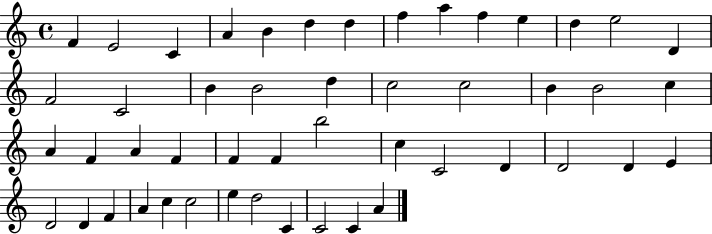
F4/q E4/h C4/q A4/q B4/q D5/q D5/q F5/q A5/q F5/q E5/q D5/q E5/h D4/q F4/h C4/h B4/q B4/h D5/q C5/h C5/h B4/q B4/h C5/q A4/q F4/q A4/q F4/q F4/q F4/q B5/h C5/q C4/h D4/q D4/h D4/q E4/q D4/h D4/q F4/q A4/q C5/q C5/h E5/q D5/h C4/q C4/h C4/q A4/q